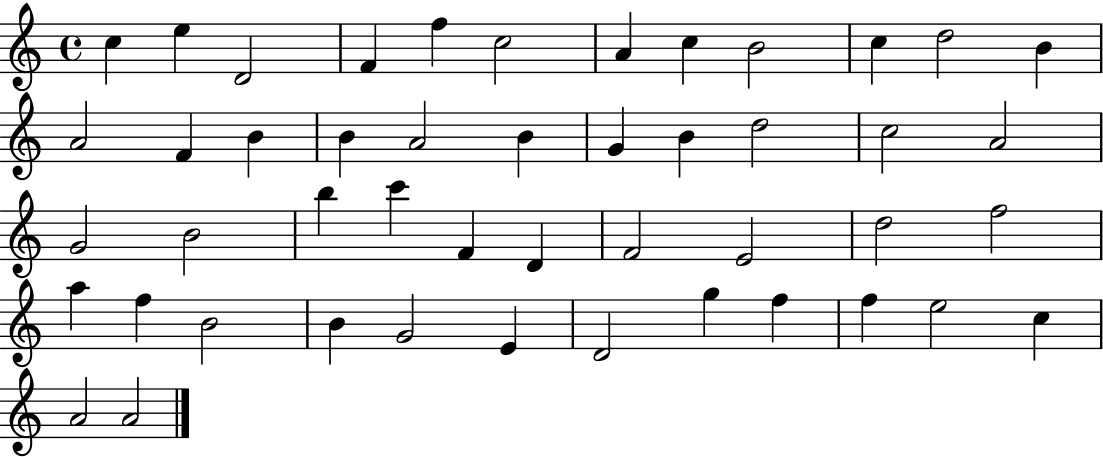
{
  \clef treble
  \time 4/4
  \defaultTimeSignature
  \key c \major
  c''4 e''4 d'2 | f'4 f''4 c''2 | a'4 c''4 b'2 | c''4 d''2 b'4 | \break a'2 f'4 b'4 | b'4 a'2 b'4 | g'4 b'4 d''2 | c''2 a'2 | \break g'2 b'2 | b''4 c'''4 f'4 d'4 | f'2 e'2 | d''2 f''2 | \break a''4 f''4 b'2 | b'4 g'2 e'4 | d'2 g''4 f''4 | f''4 e''2 c''4 | \break a'2 a'2 | \bar "|."
}